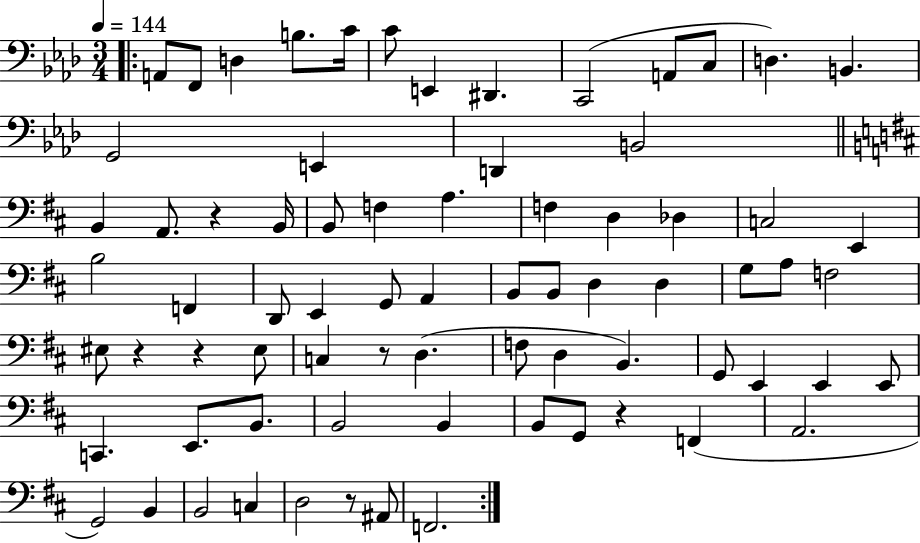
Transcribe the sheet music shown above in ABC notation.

X:1
T:
M:3/4
L:1/8
Q:1/4=144
K:Ab clef=bass
|: =A,, F,, =D,2 =B,3/2 C/2 | C =E,,2 ^D,,3 | (C,,4 =A,, C, | =D,3) =B,,3 |
G,,4 =E,,2 | =D,,2 =B,,4 ||
K:D clef=bass
B,,2 A,,3/2 z2 B,,/2 | B,, =F,2 A,3 | =F,2 D,2 _D,2 | =C,4 E,,2 |
B,4 =F,,2 | D,, E,,2 G,, A,,2 | B,, B,, D,2 D,2 | G, A, =F,4 |
^E, z2 z2 ^E, | =C,2 z (D,3 | =F, D,2 B,,3) | G,, E,,2 E,,2 E,, |
=C,,3 E,,3/2 B,,3/2 | B,,4 B,,2 | B,, G,, z2 (=F,,2 | A,,6 |
G,,4) B,,2 | B,,4 =C,2 | D,4 z ^A,, | =F,,6 :|